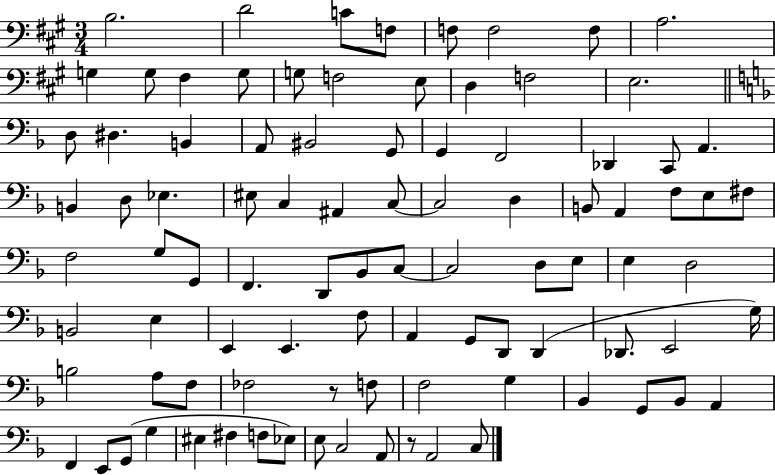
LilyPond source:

{
  \clef bass
  \numericTimeSignature
  \time 3/4
  \key a \major
  b2. | d'2 c'8 f8 | f8 f2 f8 | a2. | \break g4 g8 fis4 g8 | g8 f2 e8 | d4 f2 | e2. | \break \bar "||" \break \key f \major d8 dis4. b,4 | a,8 bis,2 g,8 | g,4 f,2 | des,4 c,8 a,4. | \break b,4 d8 ees4. | eis8 c4 ais,4 c8~ | c2 d4 | b,8 a,4 f8 e8 fis8 | \break f2 g8 g,8 | f,4. d,8 bes,8 c8~ | c2 d8 e8 | e4 d2 | \break b,2 e4 | e,4 e,4. f8 | a,4 g,8 d,8 d,4( | des,8. e,2 g16) | \break b2 a8 f8 | fes2 r8 f8 | f2 g4 | bes,4 g,8 bes,8 a,4 | \break f,4 e,8 g,8( g4 | eis4 fis4 f8 ees8) | e8 c2 a,8 | r8 a,2 c8 | \break \bar "|."
}